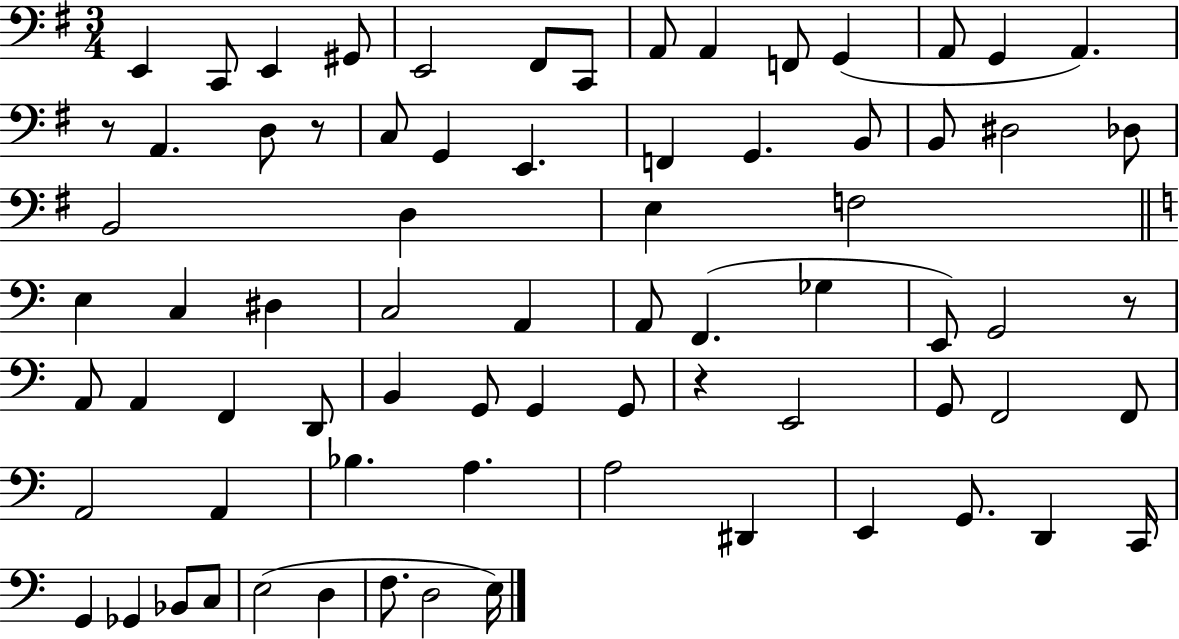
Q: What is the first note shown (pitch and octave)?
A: E2